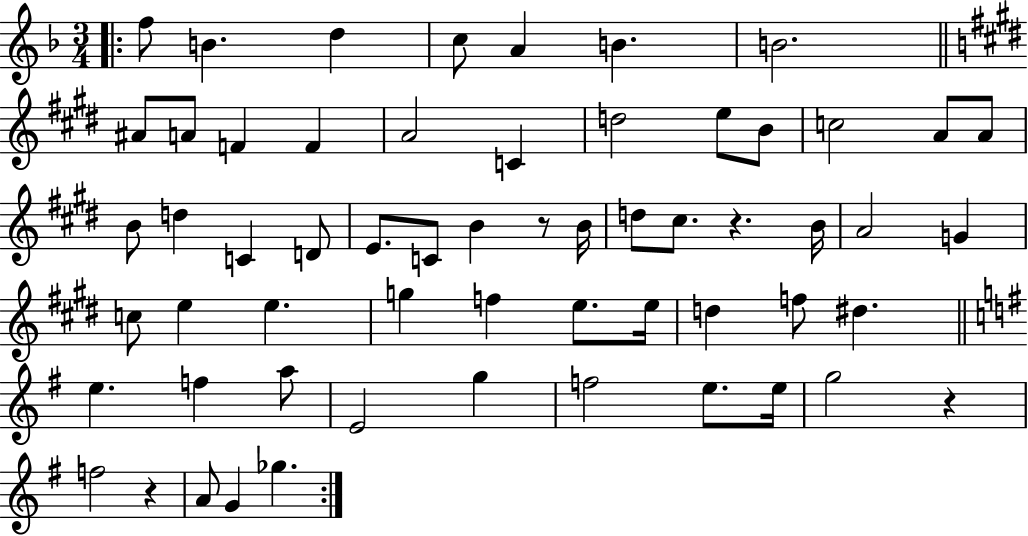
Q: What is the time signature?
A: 3/4